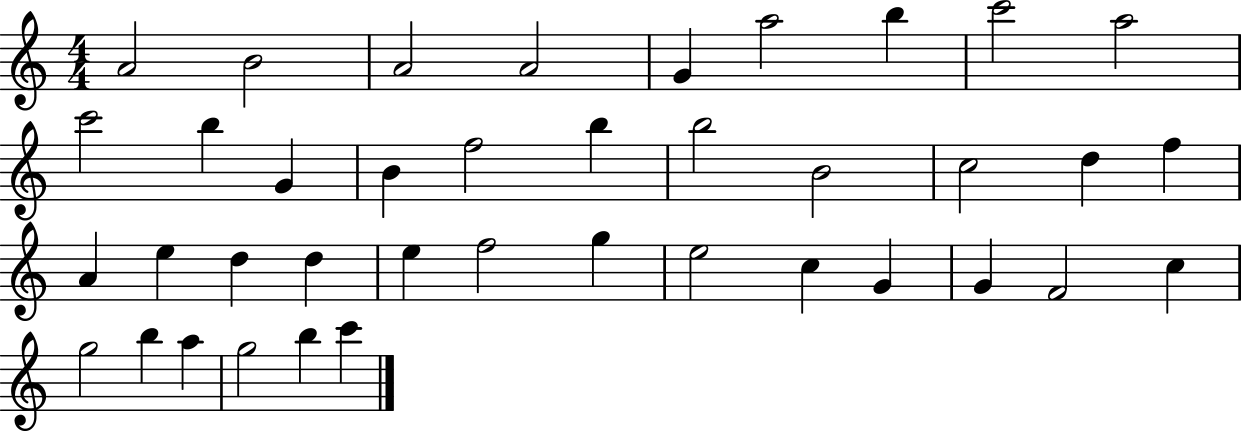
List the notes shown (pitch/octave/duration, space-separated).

A4/h B4/h A4/h A4/h G4/q A5/h B5/q C6/h A5/h C6/h B5/q G4/q B4/q F5/h B5/q B5/h B4/h C5/h D5/q F5/q A4/q E5/q D5/q D5/q E5/q F5/h G5/q E5/h C5/q G4/q G4/q F4/h C5/q G5/h B5/q A5/q G5/h B5/q C6/q